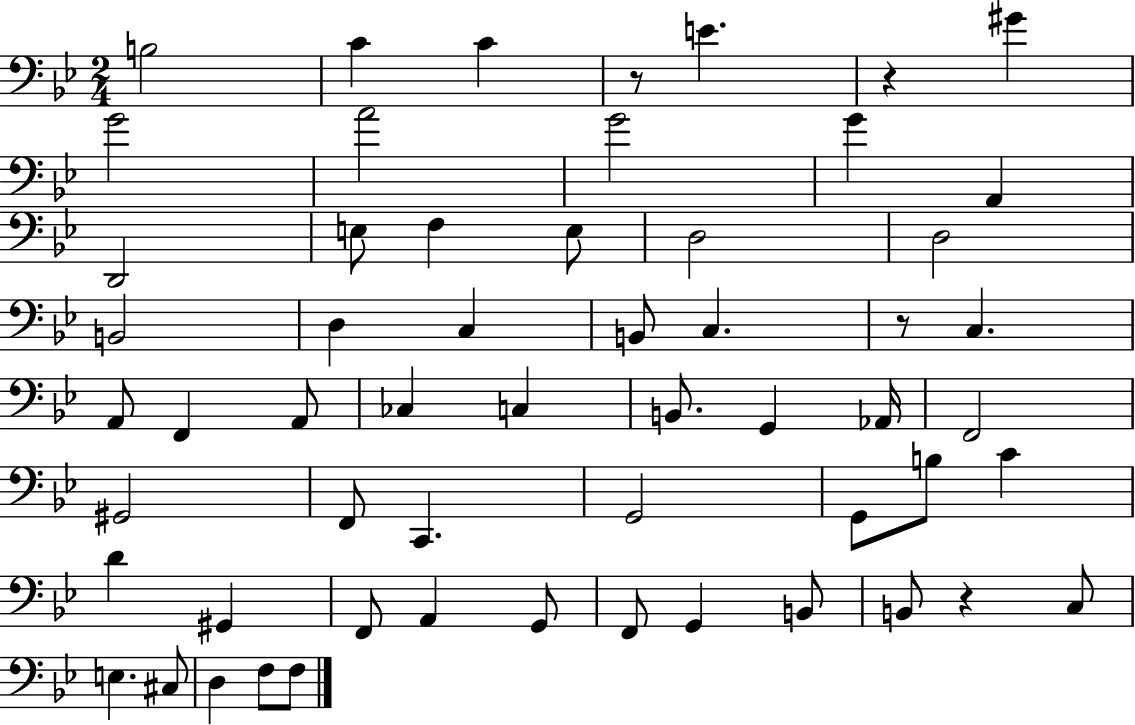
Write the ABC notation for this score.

X:1
T:
M:2/4
L:1/8
K:Bb clef=bass
=B,4 | C2 C2 | z =E3 | z2 ^G2 |
G4 | A4 | G4 | G2 A,,2 |
D,,4 | =E, F,2 =E, | D,4 | D,4 |
=B,,4 | D,2 C,2 | =B,, C,3 | z C,3 |
A,, F,,2 A,, | _C,2 =C,2 | =B,,3/2 G,,2 _A,,/2 | F,,4 |
^G,,4 | F,, C,,3 | G,,4 | G,, =B, C2 |
D2 ^G,,2 | F,, A,,2 G,, | F,, G,,2 =B,, | =B,, z2 C, |
=E,3 ^C, | D,2 F, F, |]